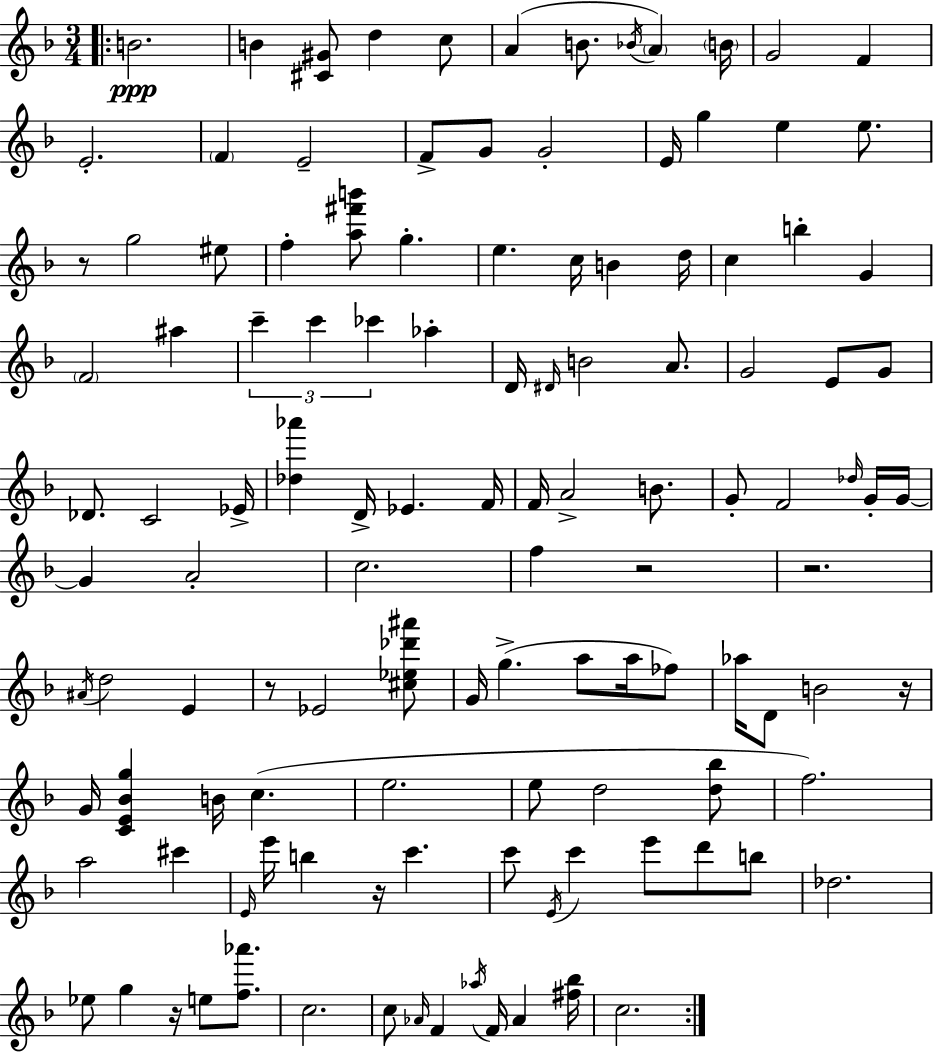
{
  \clef treble
  \numericTimeSignature
  \time 3/4
  \key d \minor
  \repeat volta 2 { \bar ".|:" b'2.\ppp | b'4 <cis' gis'>8 d''4 c''8 | a'4( b'8. \acciaccatura { bes'16 } \parenthesize a'4) \parenthesize b'16 | g'2 f'4 | \break e'2.-. | \parenthesize f'4 e'2-- | f'8-> g'8 g'2-. | e'16 g''4 e''4 e''8. | \break r8 g''2 eis''8 | f''4-. <a'' fis''' b'''>8 g''4.-. | e''4. c''16 b'4 d''16 | c''4 b''4-. g'4 | \break \parenthesize f'2 ais''4 | \tuplet 3/2 { c'''4-- c'''4 ces'''4 } aes''4-. | d'16 \grace { dis'16 } b'2 a'8. | g'2 e'8 g'8 | \break des'8. c'2 ees'16-> | <des'' aes'''>4 d'16-> ees'4. f'16 | f'16 a'2-> b'8. | g'8-. f'2 \grace { des''16 } g'16-. g'16~ | \break g'4 a'2-. | c''2. | f''4 r2 | r2. | \break \acciaccatura { ais'16 } d''2 e'4 | r8 ees'2 <cis'' ees'' des''' ais'''>8 | g'16 g''4.->( a''8 a''16 fes''8) | aes''16 d'8 b'2 r16 | \break g'16 <c' e' bes' g''>4 b'16 c''4.( | e''2. | e''8 d''2 <d'' bes''>8 | f''2.) | \break a''2 cis'''4 | \grace { e'16 } e'''16 b''4 r16 c'''4. | c'''8 \acciaccatura { e'16 } c'''4 e'''8 d'''8 b''8 | des''2. | \break ees''8 g''4 r16 e''8 <f'' aes'''>8. | c''2. | c''8 \grace { aes'16 } f'4 \acciaccatura { aes''16 } f'16 aes'4 <fis'' bes''>16 | c''2. | \break }
}